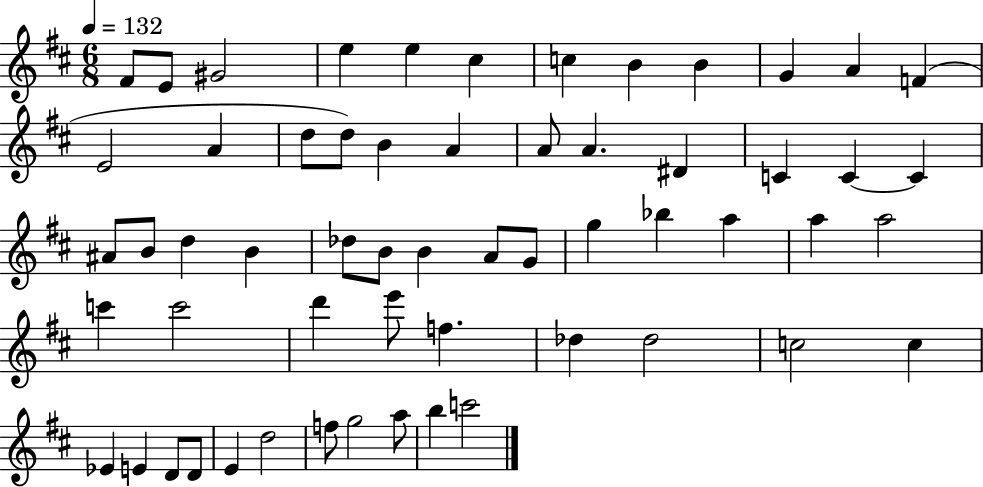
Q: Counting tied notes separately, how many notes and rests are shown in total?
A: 58